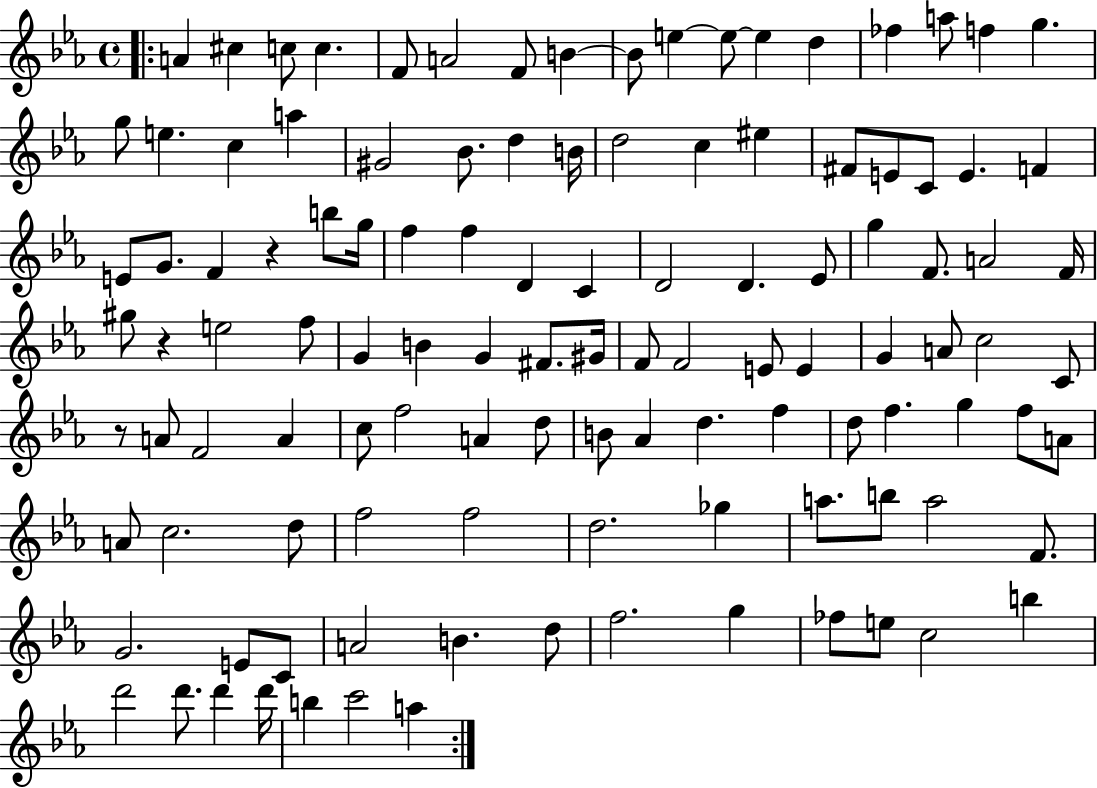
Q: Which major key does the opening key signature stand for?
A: Eb major